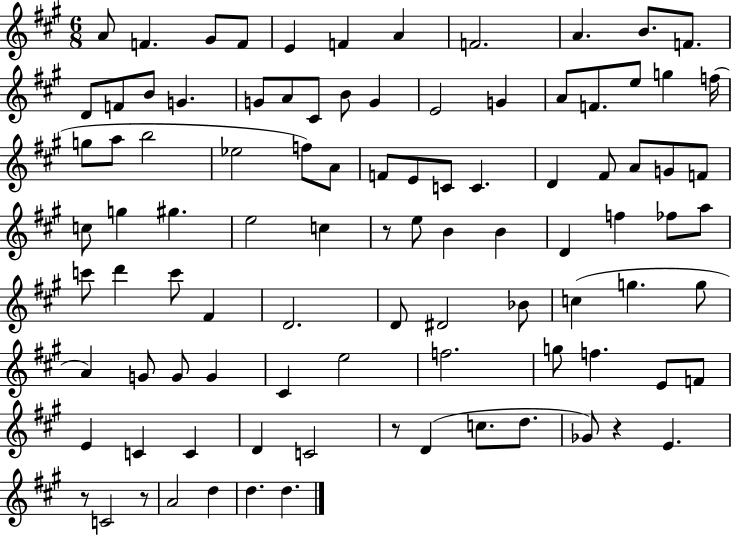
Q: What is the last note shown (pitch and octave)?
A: D5